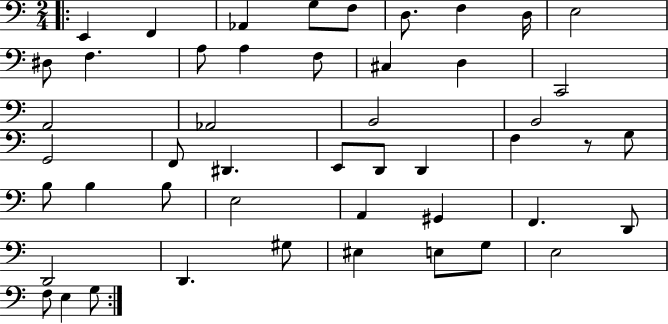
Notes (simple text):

E2/q F2/q Ab2/q G3/e F3/e D3/e. F3/q D3/s E3/h D#3/e F3/q. A3/e A3/q F3/e C#3/q D3/q C2/h A2/h Ab2/h B2/h B2/h G2/h F2/e D#2/q. E2/e D2/e D2/q F3/q R/e G3/e B3/e B3/q B3/e E3/h A2/q G#2/q F2/q. D2/e D2/h D2/q. G#3/e E#3/q E3/e G3/e E3/h F3/e E3/q G3/e